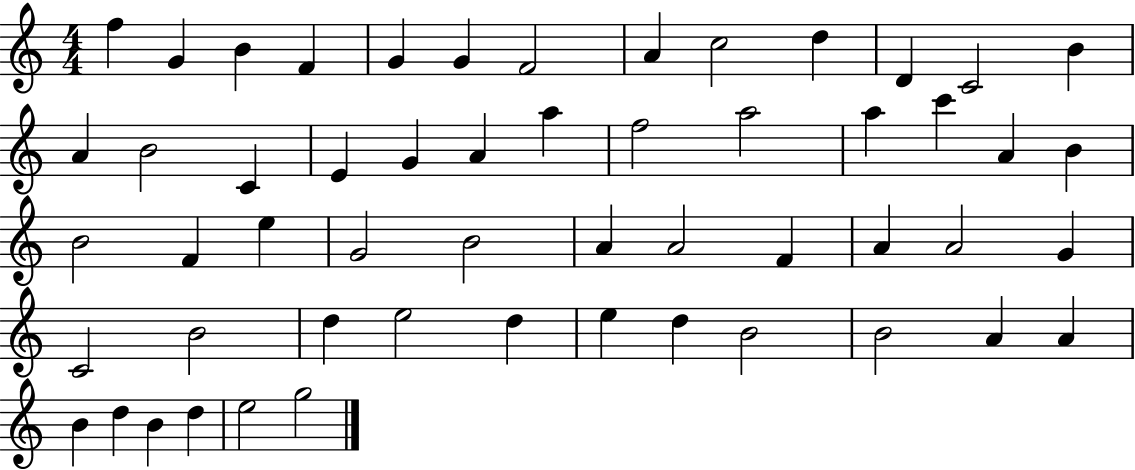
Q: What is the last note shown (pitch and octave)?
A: G5